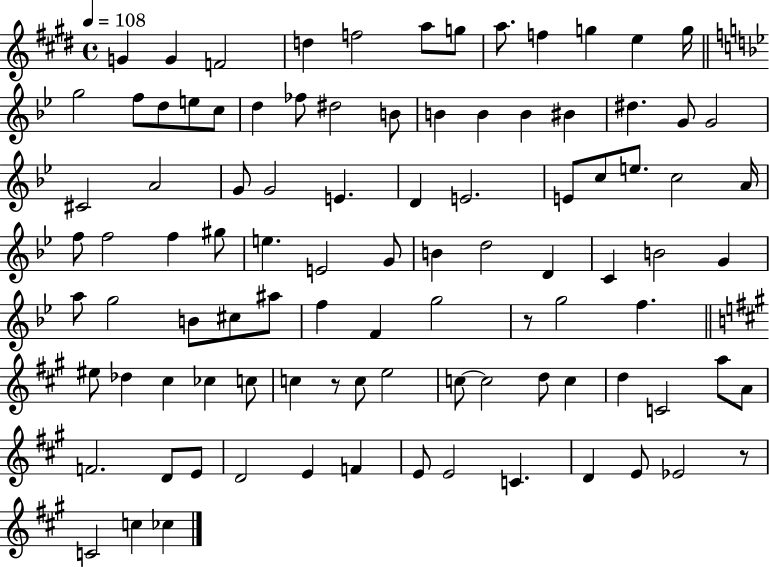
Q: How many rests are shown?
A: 3